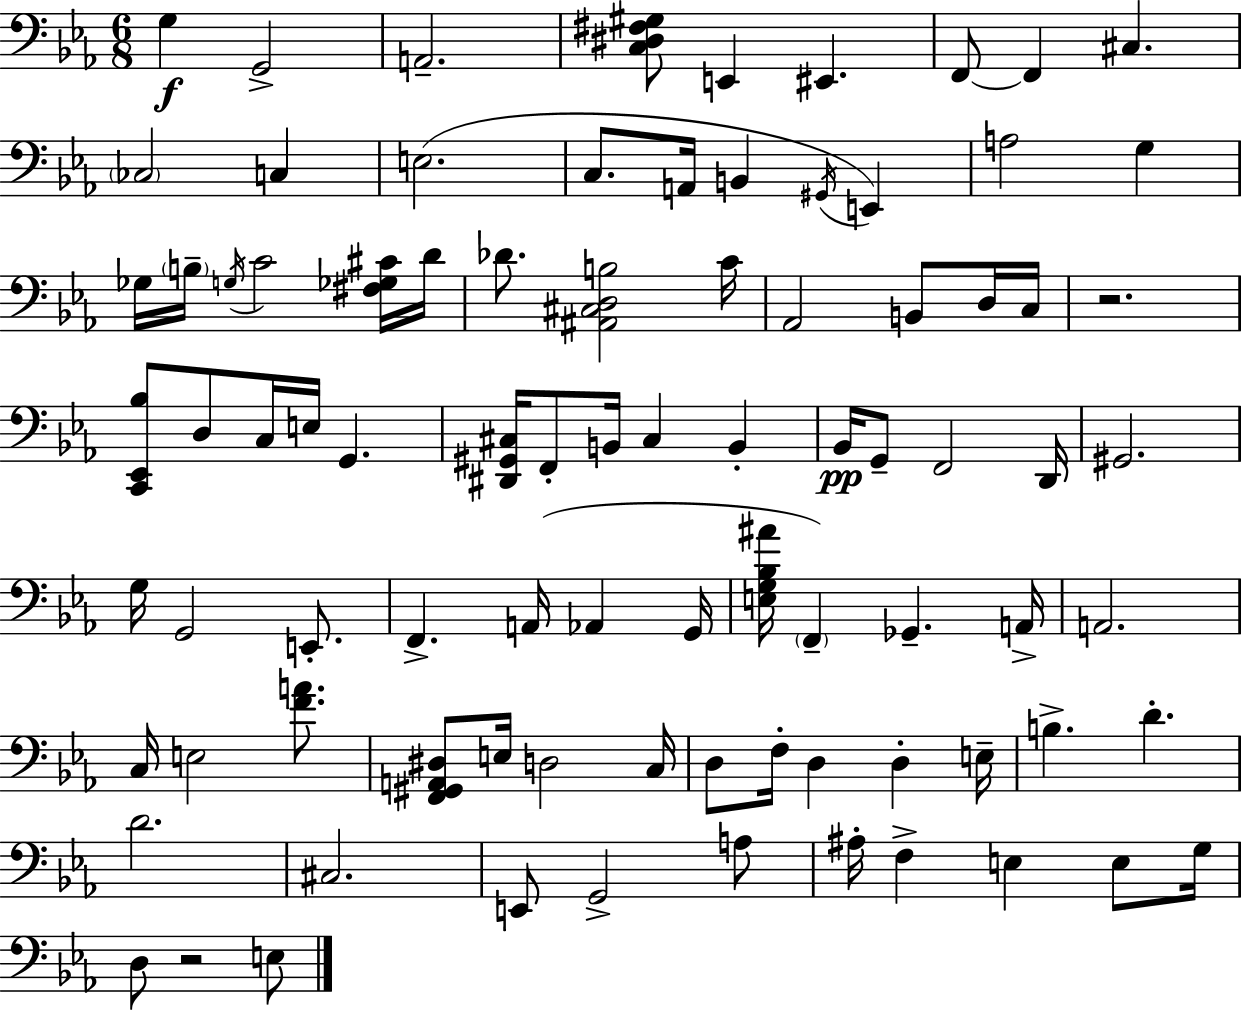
X:1
T:
M:6/8
L:1/8
K:Eb clef=bass
!f!G,2 !accent!G,,4 | !tenuto!=A,,6 | [C,^D,^F,^G,] =E,,2 ^E,,3 | F,,- F,,2 ^C,3 |
_C,4 =C,2 | (=E,6 | C,3/2 =A,,/2 =B,,2 {/^G,,/2} =E,,2) | =A,4 G,2 |
_G,/2 !tenuto!=B,/2 {/=G,/2} C4 [^F,_G,^C]/2 D/2 | _D3/2 [^A,,^C,=D,=B,]4 =C/2 | A,,4 =B,, D,/2 C,/2 | z6 |
[C,,E,,B,] D, C,/2 =E,/2 G,,3 | [^D,,^G,,^C,]/2 .F,, =B,,/2 ^C,2 .=B,,2 | !pp!B,,/2 !tenuto!G,, F,,4 D,,/2 | ^G,,6 |
G,/2 G,,4 .=E,,3/2 | !accent!F,,3 (=A,,/2 _A,,2 G,,/2 | [=E,G,B,^A]/2 !tenuto!F,,2) !tenuto!_G,,3 !accent!=A,,/2 | =A,,6 |
C,/2 =E,4 [F=A]3/2 | [F,,^G,,=A,,^D,] =E,/2 =D,4 C,/2 | D, .F,/2 D,2 .D,2 !tenuto!=E,/2 | !accent!=B,3 .D3 |
D6 | ^C,6 | =E,, !accent!G,,4 =A, | .^A,/2 !accent!F,2 =E,2 =E, G,/2 |
D, z4 =E, |]